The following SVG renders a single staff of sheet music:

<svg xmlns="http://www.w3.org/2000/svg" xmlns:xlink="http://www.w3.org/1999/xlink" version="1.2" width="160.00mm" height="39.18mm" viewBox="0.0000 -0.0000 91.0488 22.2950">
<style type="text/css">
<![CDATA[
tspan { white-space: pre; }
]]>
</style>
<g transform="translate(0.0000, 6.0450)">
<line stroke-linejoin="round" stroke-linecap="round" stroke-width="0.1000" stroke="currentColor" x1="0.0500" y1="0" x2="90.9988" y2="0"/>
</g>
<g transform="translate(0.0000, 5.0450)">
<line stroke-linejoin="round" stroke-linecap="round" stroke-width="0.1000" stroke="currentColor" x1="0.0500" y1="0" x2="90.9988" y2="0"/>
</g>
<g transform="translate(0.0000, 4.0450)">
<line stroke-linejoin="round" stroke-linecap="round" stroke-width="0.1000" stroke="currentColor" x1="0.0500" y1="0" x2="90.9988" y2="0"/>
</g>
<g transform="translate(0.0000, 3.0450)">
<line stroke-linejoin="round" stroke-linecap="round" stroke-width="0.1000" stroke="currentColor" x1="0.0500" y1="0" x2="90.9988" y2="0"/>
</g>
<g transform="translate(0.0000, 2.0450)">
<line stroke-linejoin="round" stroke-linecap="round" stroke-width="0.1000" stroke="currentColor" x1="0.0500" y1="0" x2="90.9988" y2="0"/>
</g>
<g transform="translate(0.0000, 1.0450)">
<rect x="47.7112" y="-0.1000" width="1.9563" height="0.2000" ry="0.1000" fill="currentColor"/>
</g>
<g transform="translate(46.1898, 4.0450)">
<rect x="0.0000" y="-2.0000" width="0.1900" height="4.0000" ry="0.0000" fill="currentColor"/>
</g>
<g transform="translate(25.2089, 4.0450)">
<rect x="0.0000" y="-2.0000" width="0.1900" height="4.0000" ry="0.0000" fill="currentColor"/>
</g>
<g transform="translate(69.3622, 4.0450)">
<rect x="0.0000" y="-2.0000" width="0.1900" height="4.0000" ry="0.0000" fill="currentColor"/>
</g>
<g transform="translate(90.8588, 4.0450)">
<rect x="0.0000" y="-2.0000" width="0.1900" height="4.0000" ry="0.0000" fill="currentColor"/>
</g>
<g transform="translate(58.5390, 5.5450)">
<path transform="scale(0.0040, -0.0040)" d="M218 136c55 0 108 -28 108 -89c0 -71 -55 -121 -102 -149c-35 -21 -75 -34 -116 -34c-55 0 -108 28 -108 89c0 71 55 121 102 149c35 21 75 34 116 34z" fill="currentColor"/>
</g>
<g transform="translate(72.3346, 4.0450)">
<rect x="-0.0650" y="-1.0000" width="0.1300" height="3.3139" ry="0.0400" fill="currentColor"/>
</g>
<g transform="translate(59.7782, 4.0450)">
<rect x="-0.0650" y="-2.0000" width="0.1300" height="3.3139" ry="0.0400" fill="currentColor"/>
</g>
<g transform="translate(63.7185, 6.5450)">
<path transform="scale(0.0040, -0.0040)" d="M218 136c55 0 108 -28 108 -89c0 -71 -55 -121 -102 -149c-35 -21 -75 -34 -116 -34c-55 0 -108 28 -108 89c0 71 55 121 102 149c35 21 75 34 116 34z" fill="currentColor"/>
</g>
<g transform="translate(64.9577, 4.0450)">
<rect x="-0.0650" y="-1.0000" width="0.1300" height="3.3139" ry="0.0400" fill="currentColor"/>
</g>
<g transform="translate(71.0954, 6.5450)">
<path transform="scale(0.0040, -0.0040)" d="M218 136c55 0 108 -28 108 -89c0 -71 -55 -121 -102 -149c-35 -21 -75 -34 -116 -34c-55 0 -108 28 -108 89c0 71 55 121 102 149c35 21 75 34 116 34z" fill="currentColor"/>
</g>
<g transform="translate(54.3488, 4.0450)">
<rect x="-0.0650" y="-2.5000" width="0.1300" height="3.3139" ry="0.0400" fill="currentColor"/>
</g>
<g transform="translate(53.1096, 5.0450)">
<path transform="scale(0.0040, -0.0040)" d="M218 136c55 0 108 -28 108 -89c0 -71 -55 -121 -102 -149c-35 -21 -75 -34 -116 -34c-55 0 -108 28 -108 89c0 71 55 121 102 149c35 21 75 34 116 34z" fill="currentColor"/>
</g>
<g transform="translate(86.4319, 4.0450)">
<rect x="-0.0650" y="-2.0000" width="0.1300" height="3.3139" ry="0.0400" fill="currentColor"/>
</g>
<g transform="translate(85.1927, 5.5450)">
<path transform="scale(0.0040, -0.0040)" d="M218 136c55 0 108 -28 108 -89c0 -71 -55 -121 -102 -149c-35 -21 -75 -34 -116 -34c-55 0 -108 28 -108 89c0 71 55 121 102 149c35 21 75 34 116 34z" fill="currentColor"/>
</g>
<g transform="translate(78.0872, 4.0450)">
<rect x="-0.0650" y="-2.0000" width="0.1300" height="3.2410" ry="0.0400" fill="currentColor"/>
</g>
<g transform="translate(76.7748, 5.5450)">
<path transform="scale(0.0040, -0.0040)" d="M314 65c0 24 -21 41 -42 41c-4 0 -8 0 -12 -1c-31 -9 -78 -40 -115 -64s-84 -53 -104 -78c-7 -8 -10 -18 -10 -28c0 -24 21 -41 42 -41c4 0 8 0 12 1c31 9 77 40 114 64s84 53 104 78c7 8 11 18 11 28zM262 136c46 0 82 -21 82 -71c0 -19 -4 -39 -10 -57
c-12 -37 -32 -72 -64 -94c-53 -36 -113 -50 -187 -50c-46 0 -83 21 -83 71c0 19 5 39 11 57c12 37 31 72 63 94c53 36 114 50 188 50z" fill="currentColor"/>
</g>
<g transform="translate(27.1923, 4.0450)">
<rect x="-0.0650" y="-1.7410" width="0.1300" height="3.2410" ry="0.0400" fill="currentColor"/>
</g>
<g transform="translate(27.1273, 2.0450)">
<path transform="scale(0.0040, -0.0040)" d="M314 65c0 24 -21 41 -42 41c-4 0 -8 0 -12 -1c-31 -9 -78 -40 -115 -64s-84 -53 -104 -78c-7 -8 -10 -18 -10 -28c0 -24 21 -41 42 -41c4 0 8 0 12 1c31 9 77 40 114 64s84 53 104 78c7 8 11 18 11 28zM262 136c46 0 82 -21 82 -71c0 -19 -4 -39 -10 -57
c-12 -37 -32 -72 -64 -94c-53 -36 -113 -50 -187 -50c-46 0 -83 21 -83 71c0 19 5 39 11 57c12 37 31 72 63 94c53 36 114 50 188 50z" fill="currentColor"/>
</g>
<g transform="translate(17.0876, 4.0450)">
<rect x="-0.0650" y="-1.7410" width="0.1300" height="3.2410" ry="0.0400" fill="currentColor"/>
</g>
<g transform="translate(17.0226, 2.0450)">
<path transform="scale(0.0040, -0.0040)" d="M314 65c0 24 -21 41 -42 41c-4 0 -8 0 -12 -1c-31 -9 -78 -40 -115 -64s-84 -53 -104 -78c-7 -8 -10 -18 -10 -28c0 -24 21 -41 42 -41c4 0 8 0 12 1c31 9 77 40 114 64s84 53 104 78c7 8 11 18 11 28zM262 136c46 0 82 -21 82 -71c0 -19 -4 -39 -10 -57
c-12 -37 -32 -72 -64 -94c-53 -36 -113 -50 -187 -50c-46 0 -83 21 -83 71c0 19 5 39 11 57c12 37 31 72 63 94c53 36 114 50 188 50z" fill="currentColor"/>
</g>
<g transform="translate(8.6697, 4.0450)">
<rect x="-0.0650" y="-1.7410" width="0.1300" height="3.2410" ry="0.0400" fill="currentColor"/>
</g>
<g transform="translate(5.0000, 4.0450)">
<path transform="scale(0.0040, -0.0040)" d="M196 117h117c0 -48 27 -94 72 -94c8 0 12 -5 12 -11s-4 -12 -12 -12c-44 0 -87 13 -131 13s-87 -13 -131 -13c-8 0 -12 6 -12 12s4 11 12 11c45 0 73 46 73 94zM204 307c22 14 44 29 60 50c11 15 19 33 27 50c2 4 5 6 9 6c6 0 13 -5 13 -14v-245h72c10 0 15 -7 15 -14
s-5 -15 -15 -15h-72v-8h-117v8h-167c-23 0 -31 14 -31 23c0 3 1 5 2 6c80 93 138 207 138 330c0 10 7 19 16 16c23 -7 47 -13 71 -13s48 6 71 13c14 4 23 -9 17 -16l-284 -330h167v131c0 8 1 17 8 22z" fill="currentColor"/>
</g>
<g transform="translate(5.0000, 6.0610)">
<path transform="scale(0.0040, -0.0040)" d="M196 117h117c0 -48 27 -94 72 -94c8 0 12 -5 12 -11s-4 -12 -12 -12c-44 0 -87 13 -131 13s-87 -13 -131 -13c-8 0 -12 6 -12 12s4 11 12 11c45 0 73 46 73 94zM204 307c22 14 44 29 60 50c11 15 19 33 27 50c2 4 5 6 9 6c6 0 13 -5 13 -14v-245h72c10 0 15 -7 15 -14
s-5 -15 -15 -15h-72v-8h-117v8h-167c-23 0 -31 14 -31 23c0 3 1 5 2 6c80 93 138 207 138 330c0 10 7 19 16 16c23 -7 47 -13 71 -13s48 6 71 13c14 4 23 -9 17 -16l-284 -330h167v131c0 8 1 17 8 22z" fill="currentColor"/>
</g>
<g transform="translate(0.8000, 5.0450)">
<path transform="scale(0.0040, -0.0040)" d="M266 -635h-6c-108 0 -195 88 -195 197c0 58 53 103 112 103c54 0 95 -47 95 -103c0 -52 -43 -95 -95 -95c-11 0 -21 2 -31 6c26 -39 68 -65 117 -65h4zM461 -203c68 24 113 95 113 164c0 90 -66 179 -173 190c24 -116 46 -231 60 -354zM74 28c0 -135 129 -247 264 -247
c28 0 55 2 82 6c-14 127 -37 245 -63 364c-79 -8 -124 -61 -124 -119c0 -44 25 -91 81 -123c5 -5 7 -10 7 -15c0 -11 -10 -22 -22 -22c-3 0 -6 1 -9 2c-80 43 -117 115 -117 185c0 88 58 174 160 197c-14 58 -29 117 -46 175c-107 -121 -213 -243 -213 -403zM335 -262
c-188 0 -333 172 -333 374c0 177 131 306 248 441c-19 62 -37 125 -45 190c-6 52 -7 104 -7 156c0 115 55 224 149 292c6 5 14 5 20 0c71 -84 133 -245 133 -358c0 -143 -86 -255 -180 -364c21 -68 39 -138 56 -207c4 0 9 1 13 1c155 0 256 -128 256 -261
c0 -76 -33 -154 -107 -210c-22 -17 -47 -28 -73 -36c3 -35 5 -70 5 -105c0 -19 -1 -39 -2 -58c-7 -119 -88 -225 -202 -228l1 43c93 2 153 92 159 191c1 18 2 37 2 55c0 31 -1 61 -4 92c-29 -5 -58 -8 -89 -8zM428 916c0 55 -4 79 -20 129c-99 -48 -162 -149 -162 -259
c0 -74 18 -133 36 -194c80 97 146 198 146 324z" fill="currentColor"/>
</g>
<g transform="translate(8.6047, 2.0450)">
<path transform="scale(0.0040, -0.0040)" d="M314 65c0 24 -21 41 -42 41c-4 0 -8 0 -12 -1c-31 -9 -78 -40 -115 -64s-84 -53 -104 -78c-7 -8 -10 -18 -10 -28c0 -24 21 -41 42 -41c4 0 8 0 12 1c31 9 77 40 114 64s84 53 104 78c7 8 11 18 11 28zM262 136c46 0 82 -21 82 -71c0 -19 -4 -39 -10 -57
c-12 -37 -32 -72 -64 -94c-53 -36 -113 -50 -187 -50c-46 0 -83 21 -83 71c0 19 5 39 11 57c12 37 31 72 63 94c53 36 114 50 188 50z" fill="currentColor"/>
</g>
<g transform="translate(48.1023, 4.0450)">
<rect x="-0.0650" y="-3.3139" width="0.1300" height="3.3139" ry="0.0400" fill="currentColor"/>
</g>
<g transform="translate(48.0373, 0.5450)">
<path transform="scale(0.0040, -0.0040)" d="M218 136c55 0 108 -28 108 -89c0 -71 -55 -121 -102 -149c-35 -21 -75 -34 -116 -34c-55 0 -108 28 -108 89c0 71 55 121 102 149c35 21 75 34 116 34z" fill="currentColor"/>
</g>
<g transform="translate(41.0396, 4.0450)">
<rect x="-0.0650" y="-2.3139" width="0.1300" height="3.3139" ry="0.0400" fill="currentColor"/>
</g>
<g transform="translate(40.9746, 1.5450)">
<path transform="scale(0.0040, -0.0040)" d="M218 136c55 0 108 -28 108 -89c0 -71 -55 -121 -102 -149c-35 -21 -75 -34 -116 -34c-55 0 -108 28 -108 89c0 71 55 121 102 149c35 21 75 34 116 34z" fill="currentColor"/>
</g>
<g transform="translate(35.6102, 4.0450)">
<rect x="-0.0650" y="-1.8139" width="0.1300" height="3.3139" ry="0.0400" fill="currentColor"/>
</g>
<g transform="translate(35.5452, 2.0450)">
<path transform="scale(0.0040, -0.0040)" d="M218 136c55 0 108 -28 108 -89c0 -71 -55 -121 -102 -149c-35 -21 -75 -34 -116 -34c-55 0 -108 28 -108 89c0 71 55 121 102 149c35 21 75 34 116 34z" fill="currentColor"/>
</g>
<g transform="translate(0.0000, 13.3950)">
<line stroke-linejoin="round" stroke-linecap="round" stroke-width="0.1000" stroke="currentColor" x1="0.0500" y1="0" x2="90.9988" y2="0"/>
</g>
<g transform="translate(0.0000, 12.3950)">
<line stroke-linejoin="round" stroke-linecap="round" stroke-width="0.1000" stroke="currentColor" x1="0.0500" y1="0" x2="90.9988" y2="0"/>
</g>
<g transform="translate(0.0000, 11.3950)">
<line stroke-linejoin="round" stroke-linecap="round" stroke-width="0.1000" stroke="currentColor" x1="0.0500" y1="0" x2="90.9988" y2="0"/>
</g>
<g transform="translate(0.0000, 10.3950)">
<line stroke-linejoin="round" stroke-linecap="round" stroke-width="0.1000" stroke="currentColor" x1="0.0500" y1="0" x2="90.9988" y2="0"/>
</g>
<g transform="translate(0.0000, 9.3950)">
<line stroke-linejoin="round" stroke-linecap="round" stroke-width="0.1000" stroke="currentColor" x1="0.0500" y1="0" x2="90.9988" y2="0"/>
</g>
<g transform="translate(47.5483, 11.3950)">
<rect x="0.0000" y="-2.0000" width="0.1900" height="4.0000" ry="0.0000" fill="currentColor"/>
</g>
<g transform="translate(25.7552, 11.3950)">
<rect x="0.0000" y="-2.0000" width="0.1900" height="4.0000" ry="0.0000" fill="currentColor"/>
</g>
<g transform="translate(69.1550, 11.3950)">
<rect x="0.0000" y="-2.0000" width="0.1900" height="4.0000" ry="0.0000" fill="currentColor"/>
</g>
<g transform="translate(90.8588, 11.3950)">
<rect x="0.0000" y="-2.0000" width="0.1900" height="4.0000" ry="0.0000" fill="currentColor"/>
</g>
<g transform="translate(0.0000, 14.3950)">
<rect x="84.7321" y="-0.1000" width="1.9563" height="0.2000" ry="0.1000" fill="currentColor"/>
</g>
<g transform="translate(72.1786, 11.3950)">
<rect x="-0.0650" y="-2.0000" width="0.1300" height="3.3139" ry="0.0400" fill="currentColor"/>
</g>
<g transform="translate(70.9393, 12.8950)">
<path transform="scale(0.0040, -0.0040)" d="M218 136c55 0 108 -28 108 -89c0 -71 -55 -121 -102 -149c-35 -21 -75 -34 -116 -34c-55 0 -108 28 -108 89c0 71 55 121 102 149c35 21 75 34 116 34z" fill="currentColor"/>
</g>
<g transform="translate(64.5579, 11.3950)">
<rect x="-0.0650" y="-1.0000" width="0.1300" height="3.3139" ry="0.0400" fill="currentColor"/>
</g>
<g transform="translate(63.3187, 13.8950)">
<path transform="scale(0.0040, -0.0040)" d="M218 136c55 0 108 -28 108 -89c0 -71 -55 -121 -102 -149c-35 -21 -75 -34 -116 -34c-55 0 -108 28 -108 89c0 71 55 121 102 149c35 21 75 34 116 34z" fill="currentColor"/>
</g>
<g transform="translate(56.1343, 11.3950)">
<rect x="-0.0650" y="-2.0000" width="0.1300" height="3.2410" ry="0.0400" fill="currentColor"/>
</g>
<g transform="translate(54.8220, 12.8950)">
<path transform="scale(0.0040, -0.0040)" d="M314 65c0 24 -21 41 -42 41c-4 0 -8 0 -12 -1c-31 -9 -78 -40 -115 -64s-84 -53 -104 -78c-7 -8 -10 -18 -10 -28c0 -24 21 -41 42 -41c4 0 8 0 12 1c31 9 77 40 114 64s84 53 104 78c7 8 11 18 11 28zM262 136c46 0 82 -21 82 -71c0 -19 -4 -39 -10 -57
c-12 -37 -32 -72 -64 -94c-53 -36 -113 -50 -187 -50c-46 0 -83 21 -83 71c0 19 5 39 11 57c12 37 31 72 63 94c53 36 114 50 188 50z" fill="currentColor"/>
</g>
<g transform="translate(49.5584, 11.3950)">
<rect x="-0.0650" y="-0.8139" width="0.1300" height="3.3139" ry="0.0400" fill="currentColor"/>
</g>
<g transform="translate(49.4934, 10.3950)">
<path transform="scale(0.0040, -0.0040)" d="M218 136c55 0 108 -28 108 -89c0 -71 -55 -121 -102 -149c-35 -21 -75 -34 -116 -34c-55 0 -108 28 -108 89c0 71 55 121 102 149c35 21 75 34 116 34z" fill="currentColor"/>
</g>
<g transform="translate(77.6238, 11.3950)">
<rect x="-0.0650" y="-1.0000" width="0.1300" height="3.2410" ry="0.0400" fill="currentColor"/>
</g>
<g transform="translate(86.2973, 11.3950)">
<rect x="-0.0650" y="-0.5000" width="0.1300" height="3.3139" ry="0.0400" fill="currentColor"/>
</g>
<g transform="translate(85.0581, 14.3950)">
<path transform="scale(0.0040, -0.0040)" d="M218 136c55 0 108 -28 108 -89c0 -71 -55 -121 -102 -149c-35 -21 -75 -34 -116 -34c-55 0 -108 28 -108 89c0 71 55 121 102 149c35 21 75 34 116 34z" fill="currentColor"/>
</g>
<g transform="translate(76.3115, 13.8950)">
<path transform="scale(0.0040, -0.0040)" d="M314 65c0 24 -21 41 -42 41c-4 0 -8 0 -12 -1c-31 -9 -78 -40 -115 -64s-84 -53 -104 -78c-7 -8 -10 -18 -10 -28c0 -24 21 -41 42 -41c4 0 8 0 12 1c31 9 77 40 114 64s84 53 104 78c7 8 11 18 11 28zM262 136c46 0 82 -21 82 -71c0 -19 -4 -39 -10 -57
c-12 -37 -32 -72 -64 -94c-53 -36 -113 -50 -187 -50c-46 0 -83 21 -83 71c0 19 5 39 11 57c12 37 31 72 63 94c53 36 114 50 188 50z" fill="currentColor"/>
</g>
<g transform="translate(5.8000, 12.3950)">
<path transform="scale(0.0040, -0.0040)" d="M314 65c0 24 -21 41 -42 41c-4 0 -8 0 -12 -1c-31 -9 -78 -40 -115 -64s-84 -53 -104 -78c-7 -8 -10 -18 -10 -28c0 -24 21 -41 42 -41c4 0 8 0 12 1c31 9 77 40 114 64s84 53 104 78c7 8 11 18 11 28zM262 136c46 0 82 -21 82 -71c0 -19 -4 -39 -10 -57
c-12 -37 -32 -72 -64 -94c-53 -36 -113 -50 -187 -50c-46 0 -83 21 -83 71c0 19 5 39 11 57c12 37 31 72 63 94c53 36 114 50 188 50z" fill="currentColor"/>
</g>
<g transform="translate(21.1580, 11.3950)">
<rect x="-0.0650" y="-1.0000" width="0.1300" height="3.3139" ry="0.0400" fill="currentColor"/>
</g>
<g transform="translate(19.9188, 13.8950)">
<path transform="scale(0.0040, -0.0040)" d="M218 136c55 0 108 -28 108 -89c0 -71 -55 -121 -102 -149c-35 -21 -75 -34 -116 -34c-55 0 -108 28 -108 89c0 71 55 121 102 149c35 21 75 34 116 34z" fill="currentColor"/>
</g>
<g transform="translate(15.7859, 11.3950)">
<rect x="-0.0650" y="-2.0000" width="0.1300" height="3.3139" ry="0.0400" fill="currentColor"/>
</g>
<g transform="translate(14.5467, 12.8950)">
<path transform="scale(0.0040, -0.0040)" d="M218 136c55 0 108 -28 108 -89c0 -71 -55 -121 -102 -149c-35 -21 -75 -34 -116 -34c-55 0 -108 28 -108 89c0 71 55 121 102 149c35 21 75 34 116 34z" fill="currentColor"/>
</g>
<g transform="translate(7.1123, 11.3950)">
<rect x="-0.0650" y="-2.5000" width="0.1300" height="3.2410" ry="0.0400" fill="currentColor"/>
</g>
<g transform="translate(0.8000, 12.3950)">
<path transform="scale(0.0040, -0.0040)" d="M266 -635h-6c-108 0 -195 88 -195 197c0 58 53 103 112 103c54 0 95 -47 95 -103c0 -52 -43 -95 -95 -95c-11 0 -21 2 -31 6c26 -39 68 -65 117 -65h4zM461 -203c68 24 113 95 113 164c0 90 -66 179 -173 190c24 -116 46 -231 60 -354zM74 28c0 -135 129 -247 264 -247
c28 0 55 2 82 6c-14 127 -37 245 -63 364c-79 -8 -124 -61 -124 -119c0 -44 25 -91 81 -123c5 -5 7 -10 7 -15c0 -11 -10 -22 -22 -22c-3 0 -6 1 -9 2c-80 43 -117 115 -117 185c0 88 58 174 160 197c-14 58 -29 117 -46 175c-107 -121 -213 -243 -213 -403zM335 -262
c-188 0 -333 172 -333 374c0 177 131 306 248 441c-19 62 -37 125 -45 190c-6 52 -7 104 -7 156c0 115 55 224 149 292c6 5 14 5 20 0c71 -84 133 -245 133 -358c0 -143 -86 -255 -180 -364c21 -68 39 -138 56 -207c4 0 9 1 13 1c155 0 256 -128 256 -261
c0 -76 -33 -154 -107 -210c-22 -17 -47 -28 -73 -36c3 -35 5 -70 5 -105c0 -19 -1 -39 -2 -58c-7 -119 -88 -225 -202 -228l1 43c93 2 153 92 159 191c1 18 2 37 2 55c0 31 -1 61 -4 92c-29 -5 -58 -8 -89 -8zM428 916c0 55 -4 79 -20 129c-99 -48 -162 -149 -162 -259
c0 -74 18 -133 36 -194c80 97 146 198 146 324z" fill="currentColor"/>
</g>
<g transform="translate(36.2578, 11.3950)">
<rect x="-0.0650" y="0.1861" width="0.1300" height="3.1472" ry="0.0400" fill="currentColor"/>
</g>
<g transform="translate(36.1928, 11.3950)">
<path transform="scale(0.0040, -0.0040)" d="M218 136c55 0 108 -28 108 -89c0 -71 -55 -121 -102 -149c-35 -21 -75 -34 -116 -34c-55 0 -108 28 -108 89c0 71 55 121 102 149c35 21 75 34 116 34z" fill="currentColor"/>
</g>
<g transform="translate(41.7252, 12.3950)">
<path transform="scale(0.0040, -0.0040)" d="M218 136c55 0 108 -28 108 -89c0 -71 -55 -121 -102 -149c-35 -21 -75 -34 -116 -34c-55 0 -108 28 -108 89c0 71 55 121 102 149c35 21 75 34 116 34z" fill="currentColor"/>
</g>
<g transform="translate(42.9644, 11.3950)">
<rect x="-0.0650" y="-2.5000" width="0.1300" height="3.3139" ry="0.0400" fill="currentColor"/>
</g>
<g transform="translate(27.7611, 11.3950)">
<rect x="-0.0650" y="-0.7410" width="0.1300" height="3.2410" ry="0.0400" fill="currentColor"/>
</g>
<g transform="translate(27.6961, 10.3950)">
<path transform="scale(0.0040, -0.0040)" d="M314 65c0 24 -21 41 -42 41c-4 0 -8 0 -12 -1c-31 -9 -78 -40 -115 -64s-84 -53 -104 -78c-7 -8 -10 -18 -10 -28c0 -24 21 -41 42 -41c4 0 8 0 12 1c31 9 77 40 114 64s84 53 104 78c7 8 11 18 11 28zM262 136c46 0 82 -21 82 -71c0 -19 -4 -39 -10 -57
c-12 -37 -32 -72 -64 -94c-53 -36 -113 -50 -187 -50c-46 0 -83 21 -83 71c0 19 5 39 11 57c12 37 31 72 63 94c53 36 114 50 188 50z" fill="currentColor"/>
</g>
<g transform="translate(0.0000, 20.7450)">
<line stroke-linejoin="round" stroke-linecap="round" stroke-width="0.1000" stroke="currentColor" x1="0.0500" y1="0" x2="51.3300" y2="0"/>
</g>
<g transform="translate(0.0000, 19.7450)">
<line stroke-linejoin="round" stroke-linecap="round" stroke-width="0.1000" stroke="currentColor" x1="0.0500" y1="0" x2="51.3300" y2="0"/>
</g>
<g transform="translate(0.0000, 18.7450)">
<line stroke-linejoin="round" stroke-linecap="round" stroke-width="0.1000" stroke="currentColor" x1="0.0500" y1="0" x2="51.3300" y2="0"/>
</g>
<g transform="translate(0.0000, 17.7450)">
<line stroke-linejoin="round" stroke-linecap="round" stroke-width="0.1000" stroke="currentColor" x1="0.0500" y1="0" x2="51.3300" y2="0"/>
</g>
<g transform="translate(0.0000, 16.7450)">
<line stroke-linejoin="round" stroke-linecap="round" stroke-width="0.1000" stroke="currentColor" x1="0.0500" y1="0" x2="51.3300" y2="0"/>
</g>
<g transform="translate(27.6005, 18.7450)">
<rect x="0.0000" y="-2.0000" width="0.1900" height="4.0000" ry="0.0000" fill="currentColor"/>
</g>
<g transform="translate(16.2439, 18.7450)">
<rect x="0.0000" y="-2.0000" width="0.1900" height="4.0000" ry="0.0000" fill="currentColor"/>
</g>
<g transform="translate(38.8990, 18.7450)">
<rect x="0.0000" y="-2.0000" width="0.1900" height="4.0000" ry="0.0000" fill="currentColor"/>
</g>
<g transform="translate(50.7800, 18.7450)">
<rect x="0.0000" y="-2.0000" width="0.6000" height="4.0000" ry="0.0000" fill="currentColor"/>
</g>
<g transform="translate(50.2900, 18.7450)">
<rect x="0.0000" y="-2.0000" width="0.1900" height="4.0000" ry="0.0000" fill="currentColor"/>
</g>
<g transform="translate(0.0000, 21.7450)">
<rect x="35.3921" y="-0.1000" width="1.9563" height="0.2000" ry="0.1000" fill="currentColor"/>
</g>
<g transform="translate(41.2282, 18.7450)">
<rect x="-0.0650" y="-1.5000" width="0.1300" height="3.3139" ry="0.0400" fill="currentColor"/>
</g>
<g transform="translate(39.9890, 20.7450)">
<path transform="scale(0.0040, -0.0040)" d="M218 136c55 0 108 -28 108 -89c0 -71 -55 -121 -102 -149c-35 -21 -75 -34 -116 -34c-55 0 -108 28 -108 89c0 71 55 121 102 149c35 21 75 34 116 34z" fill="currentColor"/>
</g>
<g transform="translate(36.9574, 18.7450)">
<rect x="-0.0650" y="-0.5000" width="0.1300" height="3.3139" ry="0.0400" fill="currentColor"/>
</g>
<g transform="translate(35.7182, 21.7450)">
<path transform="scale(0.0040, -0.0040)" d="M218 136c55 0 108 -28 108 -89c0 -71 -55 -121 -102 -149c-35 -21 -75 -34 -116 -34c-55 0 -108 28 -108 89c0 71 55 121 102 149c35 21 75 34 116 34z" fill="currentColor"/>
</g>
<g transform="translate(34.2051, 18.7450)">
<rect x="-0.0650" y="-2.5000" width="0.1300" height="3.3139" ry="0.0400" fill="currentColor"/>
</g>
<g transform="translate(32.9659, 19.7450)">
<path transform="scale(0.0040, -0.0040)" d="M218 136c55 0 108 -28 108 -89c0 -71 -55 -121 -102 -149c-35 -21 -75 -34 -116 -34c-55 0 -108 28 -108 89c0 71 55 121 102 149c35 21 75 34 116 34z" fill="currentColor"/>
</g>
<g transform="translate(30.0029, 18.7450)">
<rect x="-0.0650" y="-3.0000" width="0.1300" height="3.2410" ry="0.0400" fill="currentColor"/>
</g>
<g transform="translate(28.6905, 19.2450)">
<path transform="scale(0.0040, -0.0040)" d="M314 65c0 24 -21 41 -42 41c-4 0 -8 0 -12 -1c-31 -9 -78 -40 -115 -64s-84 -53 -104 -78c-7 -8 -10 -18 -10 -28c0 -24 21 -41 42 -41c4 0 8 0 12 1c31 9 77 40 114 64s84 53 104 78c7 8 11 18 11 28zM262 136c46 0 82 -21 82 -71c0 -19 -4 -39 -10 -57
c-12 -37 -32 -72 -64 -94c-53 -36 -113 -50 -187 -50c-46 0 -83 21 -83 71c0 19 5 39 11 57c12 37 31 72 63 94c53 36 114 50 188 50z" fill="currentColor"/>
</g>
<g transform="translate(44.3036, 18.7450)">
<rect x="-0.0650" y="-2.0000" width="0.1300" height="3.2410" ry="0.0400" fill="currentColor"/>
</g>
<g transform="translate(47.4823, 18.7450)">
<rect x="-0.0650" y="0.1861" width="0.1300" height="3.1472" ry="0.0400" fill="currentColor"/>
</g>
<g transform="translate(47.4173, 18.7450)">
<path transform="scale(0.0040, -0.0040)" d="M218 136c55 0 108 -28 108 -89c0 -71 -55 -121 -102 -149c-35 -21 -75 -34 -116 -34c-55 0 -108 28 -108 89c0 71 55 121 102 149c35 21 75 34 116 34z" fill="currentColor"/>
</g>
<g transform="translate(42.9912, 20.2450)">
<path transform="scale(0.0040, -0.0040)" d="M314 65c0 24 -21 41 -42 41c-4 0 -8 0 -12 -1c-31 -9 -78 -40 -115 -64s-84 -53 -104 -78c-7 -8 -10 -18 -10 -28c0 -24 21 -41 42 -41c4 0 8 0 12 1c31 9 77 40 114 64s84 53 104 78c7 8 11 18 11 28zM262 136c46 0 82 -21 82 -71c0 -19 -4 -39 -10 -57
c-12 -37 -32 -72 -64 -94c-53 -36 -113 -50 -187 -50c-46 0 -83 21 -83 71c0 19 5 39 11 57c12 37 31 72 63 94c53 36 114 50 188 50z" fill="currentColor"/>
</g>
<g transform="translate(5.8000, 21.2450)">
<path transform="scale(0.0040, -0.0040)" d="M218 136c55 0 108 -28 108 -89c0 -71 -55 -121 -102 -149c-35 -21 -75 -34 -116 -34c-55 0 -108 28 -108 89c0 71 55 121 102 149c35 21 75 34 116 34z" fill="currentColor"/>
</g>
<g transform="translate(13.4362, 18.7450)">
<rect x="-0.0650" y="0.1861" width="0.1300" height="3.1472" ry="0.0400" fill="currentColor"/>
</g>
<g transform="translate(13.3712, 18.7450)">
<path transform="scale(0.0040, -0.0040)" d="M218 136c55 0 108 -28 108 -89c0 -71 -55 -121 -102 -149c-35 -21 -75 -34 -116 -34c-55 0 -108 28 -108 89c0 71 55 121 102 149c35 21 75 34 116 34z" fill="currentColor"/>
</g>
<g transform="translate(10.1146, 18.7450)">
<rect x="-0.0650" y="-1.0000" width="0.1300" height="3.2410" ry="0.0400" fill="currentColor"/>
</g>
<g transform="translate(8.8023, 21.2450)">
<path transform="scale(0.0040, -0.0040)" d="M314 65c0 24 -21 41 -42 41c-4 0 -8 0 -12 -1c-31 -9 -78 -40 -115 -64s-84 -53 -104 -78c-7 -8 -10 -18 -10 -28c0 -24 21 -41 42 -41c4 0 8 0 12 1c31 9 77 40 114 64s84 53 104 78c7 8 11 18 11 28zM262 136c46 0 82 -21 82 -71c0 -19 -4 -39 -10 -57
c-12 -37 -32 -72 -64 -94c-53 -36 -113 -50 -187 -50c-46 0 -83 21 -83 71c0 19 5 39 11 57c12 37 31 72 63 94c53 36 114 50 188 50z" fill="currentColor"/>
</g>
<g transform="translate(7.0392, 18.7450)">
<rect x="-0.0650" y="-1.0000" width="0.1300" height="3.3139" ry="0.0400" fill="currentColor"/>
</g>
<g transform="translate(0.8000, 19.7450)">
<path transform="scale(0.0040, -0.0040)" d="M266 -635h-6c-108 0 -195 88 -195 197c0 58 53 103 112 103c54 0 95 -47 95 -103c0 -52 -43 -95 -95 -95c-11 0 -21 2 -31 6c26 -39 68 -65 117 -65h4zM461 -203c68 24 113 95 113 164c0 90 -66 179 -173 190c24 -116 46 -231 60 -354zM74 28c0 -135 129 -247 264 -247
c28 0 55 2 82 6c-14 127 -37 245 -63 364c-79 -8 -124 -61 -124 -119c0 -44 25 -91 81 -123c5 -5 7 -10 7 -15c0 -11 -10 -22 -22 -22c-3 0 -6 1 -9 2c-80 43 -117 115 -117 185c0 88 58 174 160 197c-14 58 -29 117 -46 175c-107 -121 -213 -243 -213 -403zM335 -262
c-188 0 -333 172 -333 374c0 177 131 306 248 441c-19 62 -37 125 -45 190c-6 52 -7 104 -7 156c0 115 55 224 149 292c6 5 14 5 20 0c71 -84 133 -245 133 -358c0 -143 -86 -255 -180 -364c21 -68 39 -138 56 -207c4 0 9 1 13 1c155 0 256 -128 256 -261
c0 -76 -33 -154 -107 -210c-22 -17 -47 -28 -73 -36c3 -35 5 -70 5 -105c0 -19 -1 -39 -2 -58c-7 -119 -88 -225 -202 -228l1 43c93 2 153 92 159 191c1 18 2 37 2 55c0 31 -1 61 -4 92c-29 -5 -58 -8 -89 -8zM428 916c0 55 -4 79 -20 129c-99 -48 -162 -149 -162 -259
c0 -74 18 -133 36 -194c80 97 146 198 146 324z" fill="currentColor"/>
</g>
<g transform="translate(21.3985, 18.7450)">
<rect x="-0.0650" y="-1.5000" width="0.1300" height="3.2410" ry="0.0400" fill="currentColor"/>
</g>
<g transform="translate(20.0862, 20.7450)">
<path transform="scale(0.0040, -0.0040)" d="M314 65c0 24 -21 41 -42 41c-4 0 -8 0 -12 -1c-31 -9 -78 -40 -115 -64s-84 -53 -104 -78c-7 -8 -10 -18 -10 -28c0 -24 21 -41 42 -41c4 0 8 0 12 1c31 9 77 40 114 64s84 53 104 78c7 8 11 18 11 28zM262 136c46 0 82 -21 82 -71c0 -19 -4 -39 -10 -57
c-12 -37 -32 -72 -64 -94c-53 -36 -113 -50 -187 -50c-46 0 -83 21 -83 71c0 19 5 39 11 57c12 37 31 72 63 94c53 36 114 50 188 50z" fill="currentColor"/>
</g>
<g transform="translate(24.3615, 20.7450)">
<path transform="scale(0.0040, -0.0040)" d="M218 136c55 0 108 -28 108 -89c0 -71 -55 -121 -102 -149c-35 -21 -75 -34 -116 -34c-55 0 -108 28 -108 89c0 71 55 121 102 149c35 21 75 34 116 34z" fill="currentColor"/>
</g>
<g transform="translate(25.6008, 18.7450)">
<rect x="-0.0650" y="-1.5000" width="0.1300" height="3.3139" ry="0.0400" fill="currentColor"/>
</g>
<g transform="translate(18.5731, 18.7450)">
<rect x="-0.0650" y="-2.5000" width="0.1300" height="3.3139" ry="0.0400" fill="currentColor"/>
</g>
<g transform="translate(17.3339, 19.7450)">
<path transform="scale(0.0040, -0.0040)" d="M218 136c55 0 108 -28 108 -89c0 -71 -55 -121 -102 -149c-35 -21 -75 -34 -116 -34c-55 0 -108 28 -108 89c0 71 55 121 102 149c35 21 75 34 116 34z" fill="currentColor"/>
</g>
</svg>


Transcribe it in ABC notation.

X:1
T:
M:4/4
L:1/8
K:C
f4 f4 | f4 f2 g2 | b2 G2 F2 D2 | D2 F4 F2 |
G4 F2 D2 | d4 B2 G2 | d2 F4 D2 | F2 D4 C2 |
D2 D4 B2 | G2 E4 E2 | A4 G2 C2 | E2 F4 B2 |]